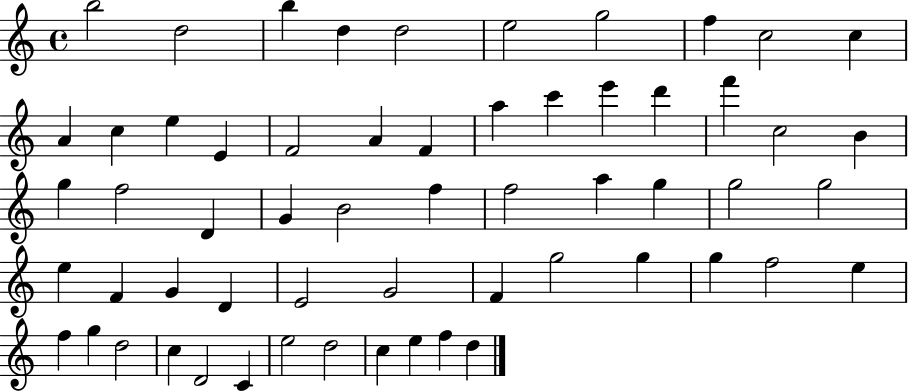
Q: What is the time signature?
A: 4/4